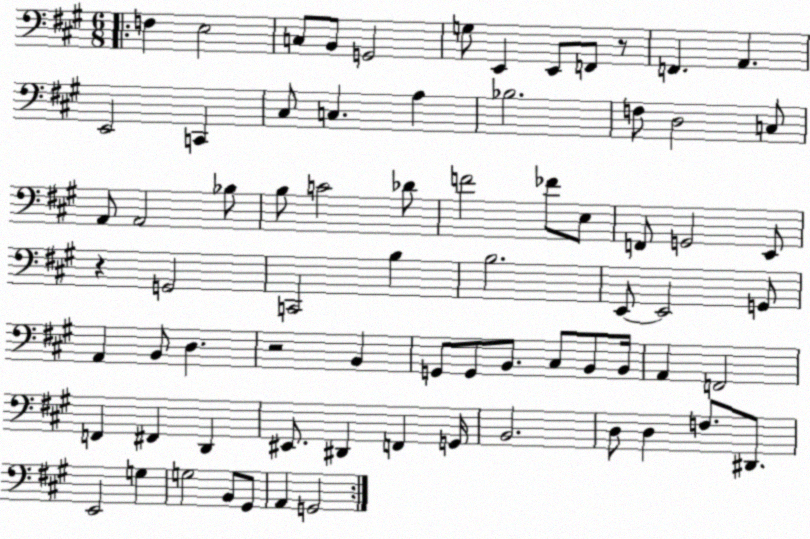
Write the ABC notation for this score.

X:1
T:
M:6/8
L:1/8
K:A clef=bass
|: =F,2 E,4 | =C, B,, =G,,4 | =G, E,,2 E,, =F,, z | =F,,3 A,,3 |
E,,4 =C,,2 | C, =C,3 A,2 | _B,6 | =F, D,4 =C, |
A,, A,,4 _B, | B, =C4 _D | =F4 _F E, | =F,, =G,,4 E,, |
z2 =G,,4 | =C,,4 B,2 | B,6 | E,,- E,,4 =G,, |
A,,2 B,, D,3 | z4 B,,2 | =G,, =G,, B,,3/2 C, B,, B,,/2 | A,,2 =F,,4 |
=F,,2 ^F,,2 D,,2 | ^E,,3/2 ^D,,2 =F,,2 =G,,/2 | B,,6 | D, D,2 =F,3/2 ^D,,3/2 |
E,,4 =G,2 | =G,4 B,, ^G,, | A,,2 =G,,4 :|